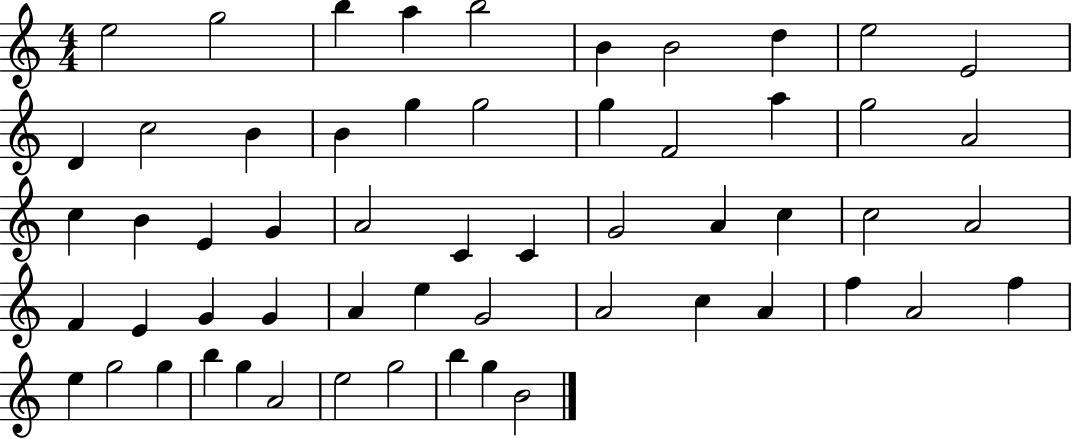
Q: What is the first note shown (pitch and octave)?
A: E5